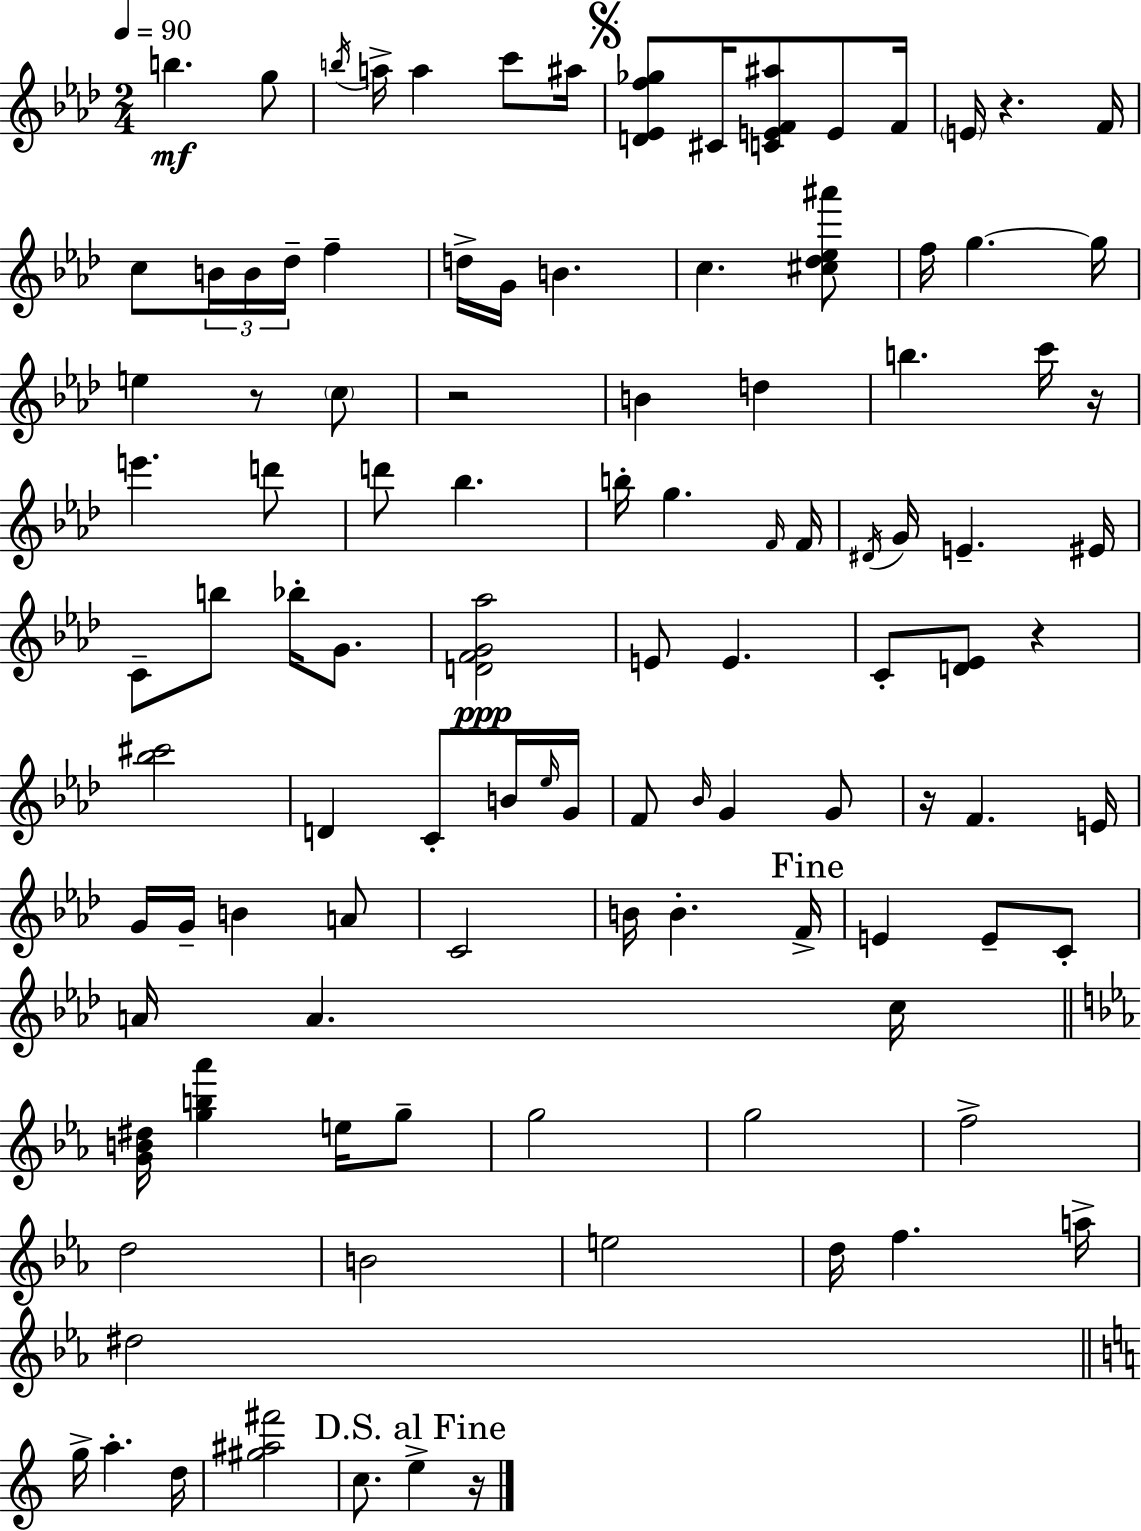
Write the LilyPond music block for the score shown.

{
  \clef treble
  \numericTimeSignature
  \time 2/4
  \key aes \major
  \tempo 4 = 90
  b''4.\mf g''8 | \acciaccatura { b''16 } a''16-> a''4 c'''8 ais''16 | \mark \markup { \musicglyph "scripts.segno" } <d' ees' f'' ges''>8 cis'16 <c' e' f' ais''>8 e'8 f'16 | \parenthesize e'16 r4. f'16 | \break c''8 \tuplet 3/2 { b'16 b'16 des''16-- } f''4-- | d''16-> g'16 b'4. | c''4. <cis'' des'' ees'' ais'''>8 | f''16 g''4.~ g''16 | \break e''4 r8 \parenthesize c''8 | r2 | b'4 d''4 | b''4. c'''16 r16 | \break e'''4. d'''8 | d'''8 bes''4. | b''16-. g''4. \grace { f'16 } f'16 | \acciaccatura { dis'16 } g'16 e'4.-- eis'16 | \break c'8-- b''8 bes''16-. g'8. | <d' f' g' aes''>2\ppp | e'8 e'4. | c'8-. <d' ees'>8 r4 | \break <bes'' cis'''>2 | d'4 c'8-. b'16 \grace { ees''16 } g'16 | f'8 \grace { bes'16 } g'4 g'8 | r16 f'4. e'16 | \break g'16 g'16-- b'4 a'8 | c'2 | b'16 b'4.-. f'16-> | \once \override Score.RehearsalMark.break-visibility = #begin-of-line-invisible \once \override Score.RehearsalMark.self-alignment-X = #RIGHT \mark "Fine" e'4 e'8-- c'8-. | \break a'16 a'4. c''16 | \bar "||" \break \key c \minor <g' b' dis''>16 <g'' b'' aes'''>4 e''16 g''8-- | g''2 | g''2 | f''2-> | \break d''2 | b'2 | e''2 | d''16 f''4. a''16-> | \break dis''2 | \bar "||" \break \key a \minor g''16-> a''4.-. d''16 | <gis'' ais'' fis'''>2 | c''8. e''4-> r16 | \once \override Score.RehearsalMark.break-visibility = #begin-of-line-invisible \once \override Score.RehearsalMark.self-alignment-X = #RIGHT \mark "D.S. al Fine" \bar "|."
}